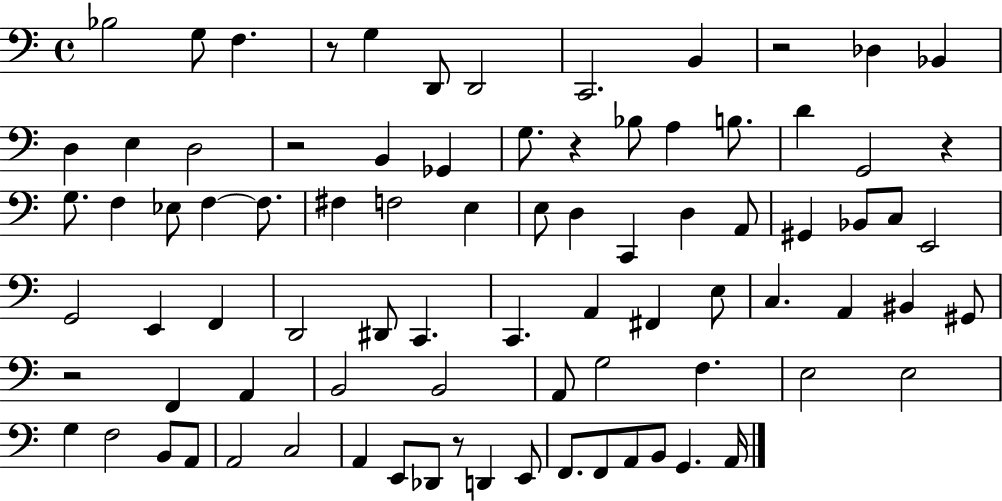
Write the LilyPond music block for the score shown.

{
  \clef bass
  \time 4/4
  \defaultTimeSignature
  \key c \major
  bes2 g8 f4. | r8 g4 d,8 d,2 | c,2. b,4 | r2 des4 bes,4 | \break d4 e4 d2 | r2 b,4 ges,4 | g8. r4 bes8 a4 b8. | d'4 g,2 r4 | \break g8. f4 ees8 f4~ f8. | fis4 f2 e4 | e8 d4 c,4 d4 a,8 | gis,4 bes,8 c8 e,2 | \break g,2 e,4 f,4 | d,2 dis,8 c,4. | c,4. a,4 fis,4 e8 | c4. a,4 bis,4 gis,8 | \break r2 f,4 a,4 | b,2 b,2 | a,8 g2 f4. | e2 e2 | \break g4 f2 b,8 a,8 | a,2 c2 | a,4 e,8 des,8 r8 d,4 e,8 | f,8. f,8 a,8 b,8 g,4. a,16 | \break \bar "|."
}